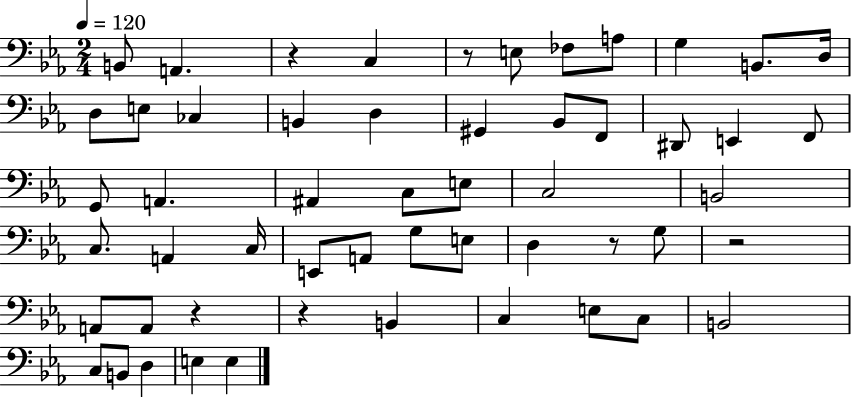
{
  \clef bass
  \numericTimeSignature
  \time 2/4
  \key ees \major
  \tempo 4 = 120
  b,8 a,4. | r4 c4 | r8 e8 fes8 a8 | g4 b,8. d16 | \break d8 e8 ces4 | b,4 d4 | gis,4 bes,8 f,8 | dis,8 e,4 f,8 | \break g,8 a,4. | ais,4 c8 e8 | c2 | b,2 | \break c8. a,4 c16 | e,8 a,8 g8 e8 | d4 r8 g8 | r2 | \break a,8 a,8 r4 | r4 b,4 | c4 e8 c8 | b,2 | \break c8 b,8 d4 | e4 e4 | \bar "|."
}